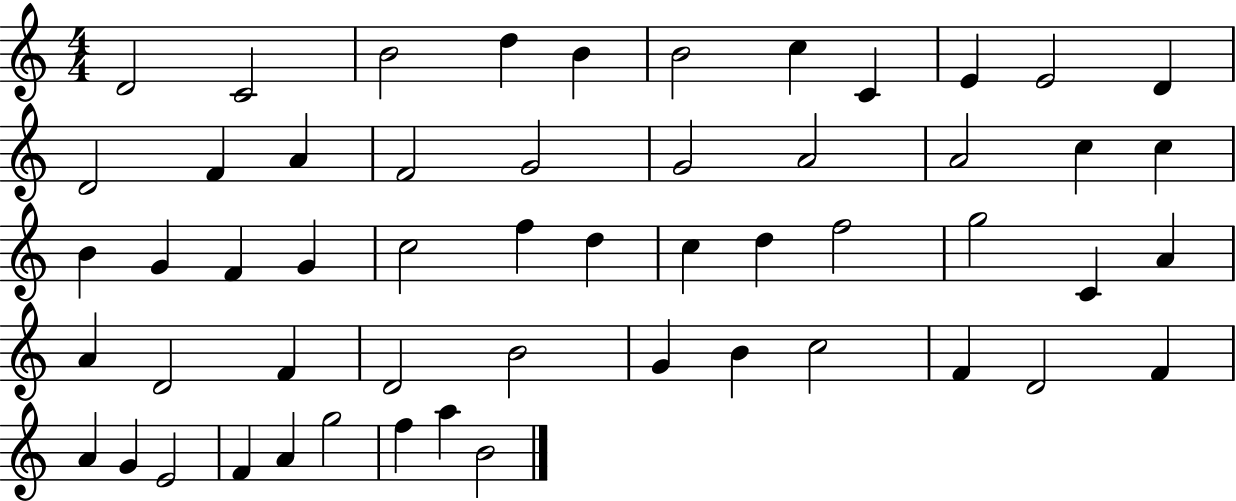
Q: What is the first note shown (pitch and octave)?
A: D4